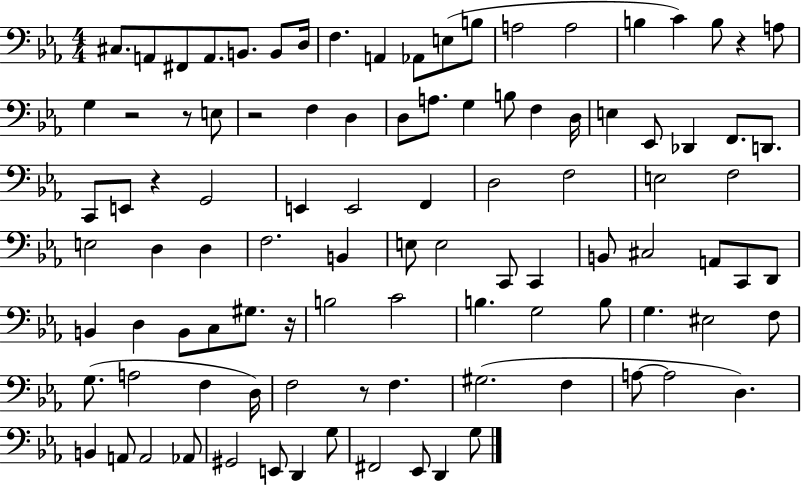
{
  \clef bass
  \numericTimeSignature
  \time 4/4
  \key ees \major
  cis8. a,8 fis,8 a,8. b,8. b,8 d16 | f4. a,4 aes,8 e8( b8 | a2 a2 | b4 c'4) b8 r4 a8 | \break g4 r2 r8 e8 | r2 f4 d4 | d8 a8. g4 b8 f4 d16 | e4 ees,8 des,4 f,8. d,8. | \break c,8 e,8 r4 g,2 | e,4 e,2 f,4 | d2 f2 | e2 f2 | \break e2 d4 d4 | f2. b,4 | e8 e2 c,8 c,4 | b,8 cis2 a,8 c,8 d,8 | \break b,4 d4 b,8 c8 gis8. r16 | b2 c'2 | b4. g2 b8 | g4. eis2 f8 | \break g8.( a2 f4 d16) | f2 r8 f4. | gis2.( f4 | a8~ a2 d4.) | \break b,4 a,8 a,2 aes,8 | gis,2 e,8 d,4 g8 | fis,2 ees,8 d,4 g8 | \bar "|."
}